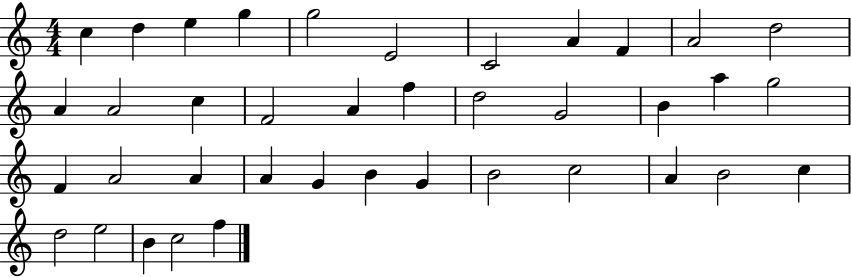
X:1
T:
M:4/4
L:1/8
K:C
c2 d2 e2 g2 | g4 E4 | C4 A2 F2 | A4 d4 |
A2 A4 c2 | F4 A2 f2 | d4 G4 | B2 a2 g4 |
F2 A4 A2 | A2 G2 B2 G2 | B4 c4 | A2 B4 c2 |
d4 e4 | B2 c4 f2 |]